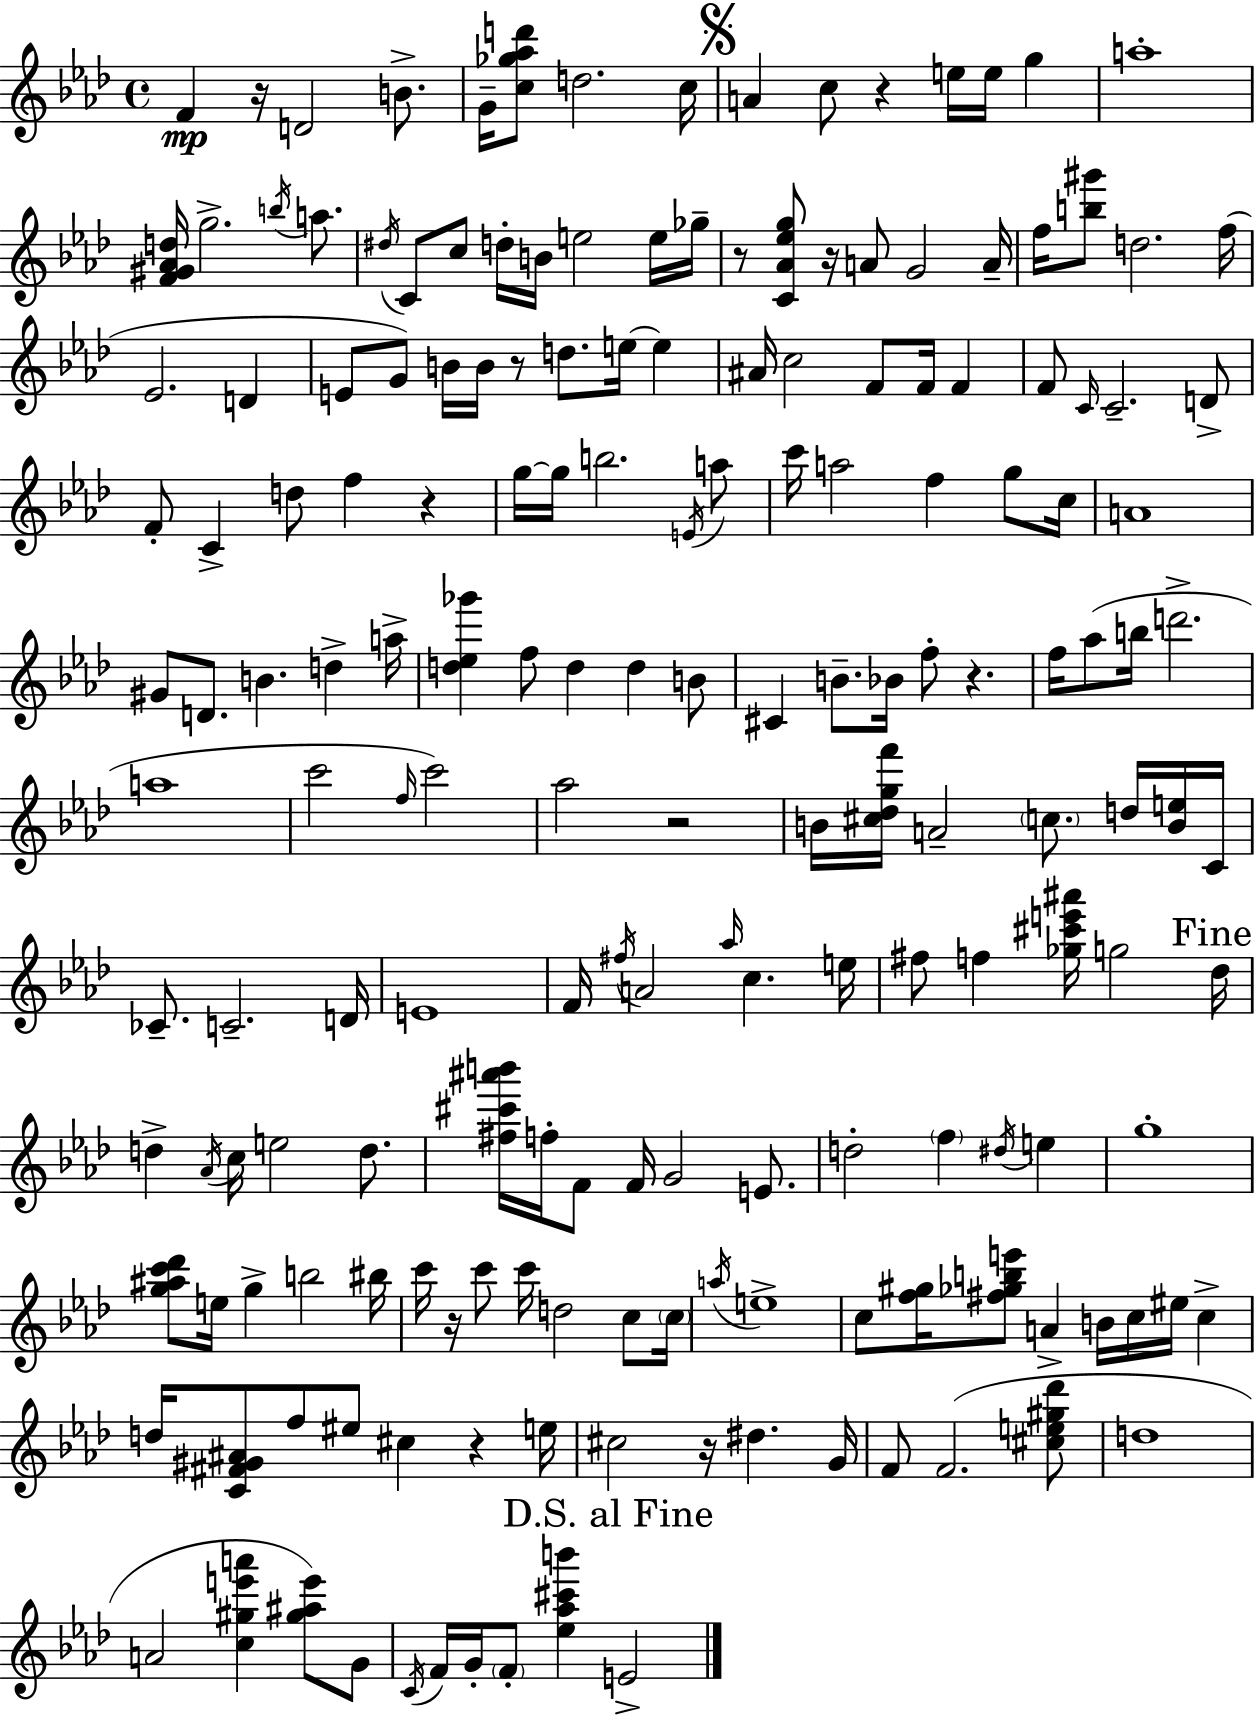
X:1
T:
M:C
L:1/8
K:Ab
!mp!F2 z/2 =D4 !accent!=B3/2 | !tenuto!G/2 [c_ga=d'] =d6 c/2 !segno!| =A2 c z2 =e/2 =e/2 g2 | .=a8 |
[F^GA=d]/2 !accent!=g6 {/=b/2} =a3/2 | {/^d/2} C c .=d/2 =B/2 =e4 =e/2 !tenuto!_g/2 | z [CAeg] z/2 =A G4 !tenuto!=A/2 | f/2 [=b^g'] =d6 (f/2 |
E6 =D2 | =E G) =B/2 =B/2 z =d3/2 =e/2- =e2 | ^A/2 c4 F F/2 F2 | F {C/2} !tenuto!C6 !accent!=D |
.F !accent!C2 =d f2 z2 | g/2- g/2 =b6 {/=E/2} =a | c'/2 =a4 f2 g c/2 | =A8 |
^G =D3/2 =B3 !accent!=d2 !accent!=a/2 | [=de_g']2 f =d2 =d2 =B | ^C2 !tenuto!=B3/2 _B/2 .f z3 | f/2 (a =b/2 !accent!=d'6 |
=a8 | c'4 {f/2} c'4) | a4 z4 | =B/2 [^cdgf']/2 !tenuto!=A4 =c3/2 =d/2 [=B=e]/2 =C/2 |
!tenuto!_C3/2 !tenuto!=C6 =D/2 | =E8 | F/2 {/^f/2} =A4 {_a/2} c3 =e/2 | ^f =f2 [_g^c'=e'^a']/2 =g4 d/2 "^Fine"|
!accent!=d2 {/A/2} c/2 =e4 =d3/2 | [^f^c'^a'=b']/2 .=f/2 =F =F/2 G4 =E3/2 | .=d4 f2 {/^d/2} =e2 | .g8 |
[g^ac'd'] =e/2 !accent!g2 =b4 ^b/2 | c'/2 z/2 c' c'/2 =d4 c c/2 | {/=a/2} !accent!=e8 | c [f^g]/2 [^f_g=b=e'] !accent!=A2 =B/2 c/2 ^e/2 !accent!c2 |
=d/2 [C^F^G^A] =f ^e ^c2 z2 =e/2 | ^c4 z/2 ^d3 G/2 | F (F6 [^c=e^gd'] | =d8 |
=A4 [c^g=e'=a']2 [^g^a=e']) =G | {/C/2} F/2 .G/2 .F [ea^c'=b']2 !accent!=E4 "^D.S. al Fine"|]